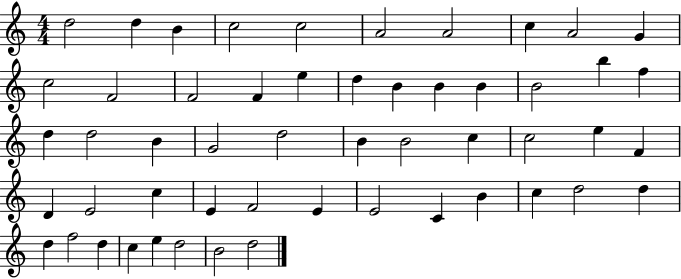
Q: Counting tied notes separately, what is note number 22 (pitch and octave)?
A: F5